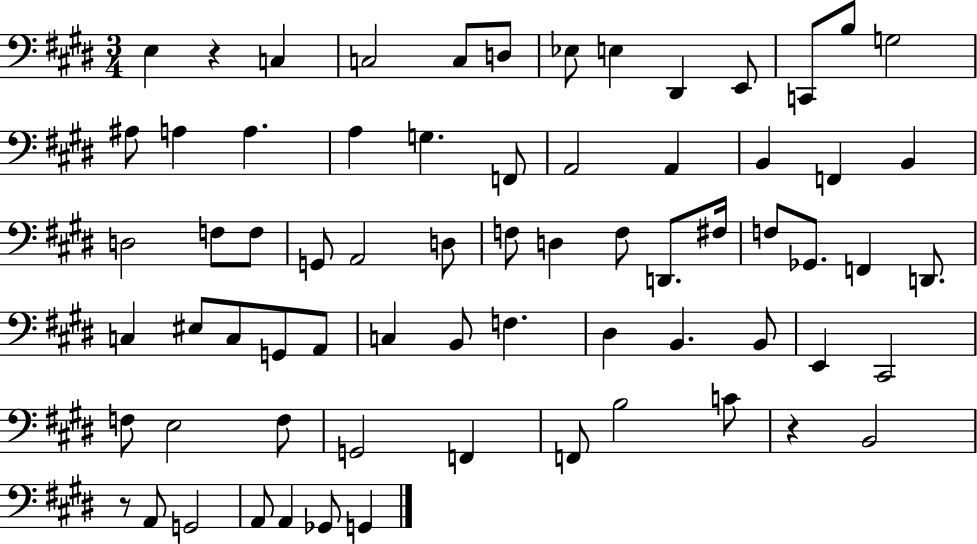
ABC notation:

X:1
T:
M:3/4
L:1/8
K:E clef=bass
E,2 z2 =C,2 | =C,4 =C, =D, | _E, =E,2 D,,2 =E,, | =C,, B, =G,4 |
^A, =A,2 =A,3 | A,2 =G,3 =F,, | A,,4 A,,2 | B,,2 =F,,2 B,,2 |
=D,4 =F, =F, | =G,, A,,4 =D, | =F, =D,2 =F, =D,,3/2 ^F,/2 | =F, _G,,3/2 =F,,2 =D,,3/2 |
=C,2 ^E, =C, =G,, A,, | =C,2 B,, =F,3 | D,2 B,,3 B,, | E,,2 C,,4 |
=F, E,4 =F, | =G,,4 =F,,2 | =F,, B,4 =C | z2 B,,4 |
z A,, =G,,4 | A,, A,,2 _G,, =G,,2 |]